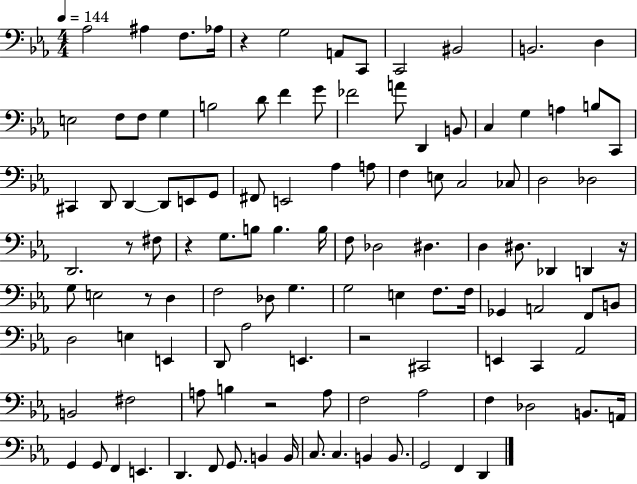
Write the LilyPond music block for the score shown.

{
  \clef bass
  \numericTimeSignature
  \time 4/4
  \key ees \major
  \tempo 4 = 144
  aes2 ais4 f8. aes16 | r4 g2 a,8 c,8 | c,2 bis,2 | b,2. d4 | \break e2 f8 f8 g4 | b2 d'8 f'4 g'8 | fes'2 a'8 d,4 b,8 | c4 g4 a4 b8 c,8 | \break cis,4 d,8 d,4~ d,8 e,8 g,8 | fis,8 e,2 aes4 a8 | f4 e8 c2 ces8 | d2 des2 | \break d,2. r8 fis8 | r4 g8. b8 b4. b16 | f8 des2 dis4. | d4 dis8. des,4 d,4 r16 | \break g8 e2 r8 d4 | f2 des8 g4. | g2 e4 f8. f16 | ges,4 a,2 f,8 b,8 | \break d2 e4 e,4 | d,8 aes2 e,4. | r2 cis,2 | e,4 c,4 aes,2 | \break b,2 fis2 | a8 b4 r2 a8 | f2 aes2 | f4 des2 b,8. a,16 | \break g,4 g,8 f,4 e,4. | d,4. f,8 g,8. b,4 b,16 | c8. c4. b,4 b,8. | g,2 f,4 d,4 | \break \bar "|."
}